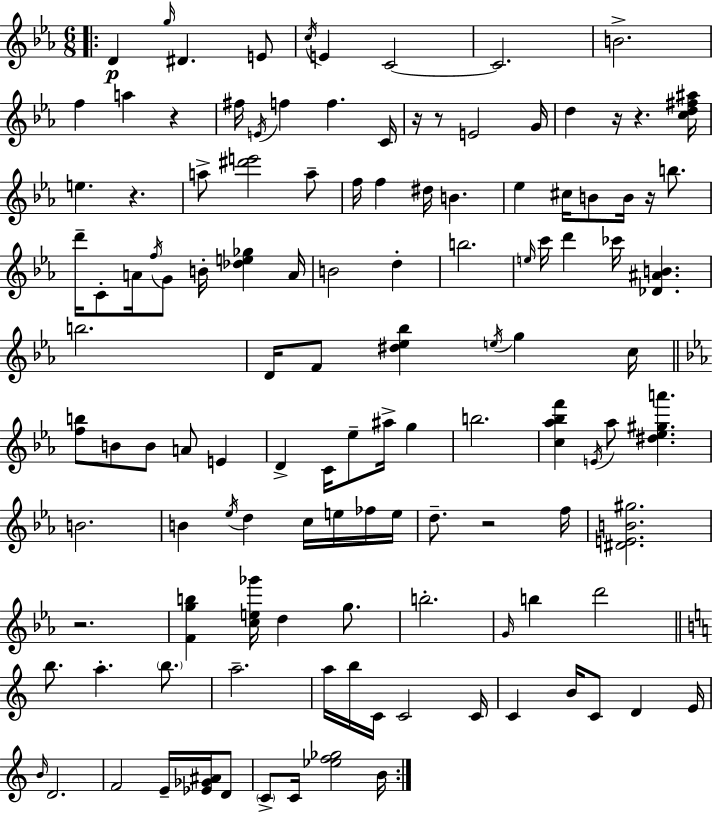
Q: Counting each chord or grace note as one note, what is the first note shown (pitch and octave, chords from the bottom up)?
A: D4